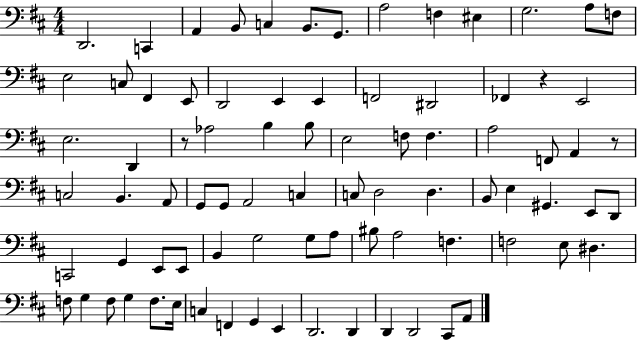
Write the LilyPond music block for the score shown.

{
  \clef bass
  \numericTimeSignature
  \time 4/4
  \key d \major
  d,2. c,4 | a,4 b,8 c4 b,8. g,8. | a2 f4 eis4 | g2. a8 f8 | \break e2 c8 fis,4 e,8 | d,2 e,4 e,4 | f,2 dis,2 | fes,4 r4 e,2 | \break e2. d,4 | r8 aes2 b4 b8 | e2 f8 f4. | a2 f,8 a,4 r8 | \break c2 b,4. a,8 | g,8 g,8 a,2 c4 | c8 d2 d4. | b,8 e4 gis,4. e,8 d,8 | \break c,2 g,4 e,8 e,8 | b,4 g2 g8 a8 | bis8 a2 f4. | f2 e8 dis4. | \break f8 g4 f8 g4 f8. e16 | c4 f,4 g,4 e,4 | d,2. d,4 | d,4 d,2 cis,8 a,8 | \break \bar "|."
}